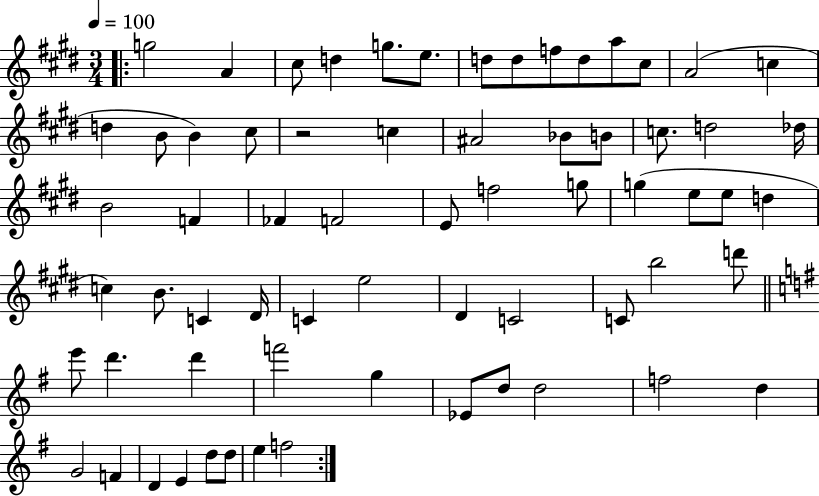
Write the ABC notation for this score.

X:1
T:
M:3/4
L:1/8
Q:1/4=100
K:E
|: =g4 A2 | c =d2 =g3/2 e3/2 | =d =d =f =d a c | (A4 =c2 |
=d2 B B2) c | z4 =c2 | ^A4 _B =B | =c3/2 =d4 _d/2 |
B4 =F2 | _F2 =F4 | E =f4 =g | (=g2 e e =d2 |
=c2) B3/2 =C2 D/2 | =C2 e4 | D2 =C4 | =C b4 =d' ||
K:Em
e' d'3 d'2 | =f'4 g2 | _E d d4 | =f4 d2 |
G4 =F2 | D2 E2 d d | e2 =f4 :|